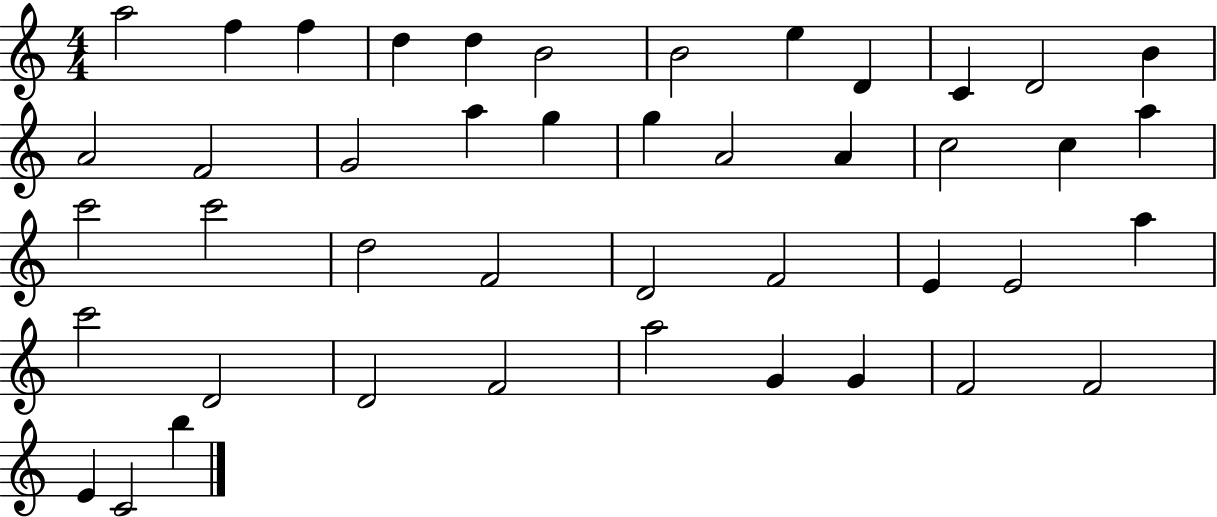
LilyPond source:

{
  \clef treble
  \numericTimeSignature
  \time 4/4
  \key c \major
  a''2 f''4 f''4 | d''4 d''4 b'2 | b'2 e''4 d'4 | c'4 d'2 b'4 | \break a'2 f'2 | g'2 a''4 g''4 | g''4 a'2 a'4 | c''2 c''4 a''4 | \break c'''2 c'''2 | d''2 f'2 | d'2 f'2 | e'4 e'2 a''4 | \break c'''2 d'2 | d'2 f'2 | a''2 g'4 g'4 | f'2 f'2 | \break e'4 c'2 b''4 | \bar "|."
}